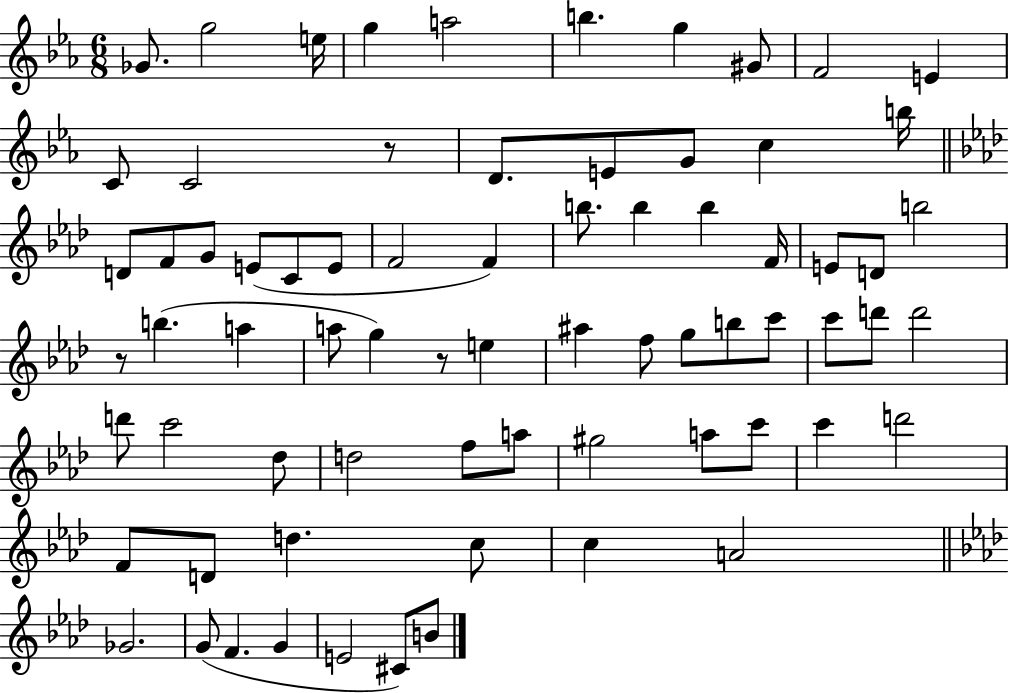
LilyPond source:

{
  \clef treble
  \numericTimeSignature
  \time 6/8
  \key ees \major
  ges'8. g''2 e''16 | g''4 a''2 | b''4. g''4 gis'8 | f'2 e'4 | \break c'8 c'2 r8 | d'8. e'8 g'8 c''4 b''16 | \bar "||" \break \key f \minor d'8 f'8 g'8 e'8( c'8 e'8 | f'2 f'4) | b''8. b''4 b''4 f'16 | e'8 d'8 b''2 | \break r8 b''4.( a''4 | a''8 g''4) r8 e''4 | ais''4 f''8 g''8 b''8 c'''8 | c'''8 d'''8 d'''2 | \break d'''8 c'''2 des''8 | d''2 f''8 a''8 | gis''2 a''8 c'''8 | c'''4 d'''2 | \break f'8 d'8 d''4. c''8 | c''4 a'2 | \bar "||" \break \key aes \major ges'2. | g'8( f'4. g'4 | e'2 cis'8) b'8 | \bar "|."
}